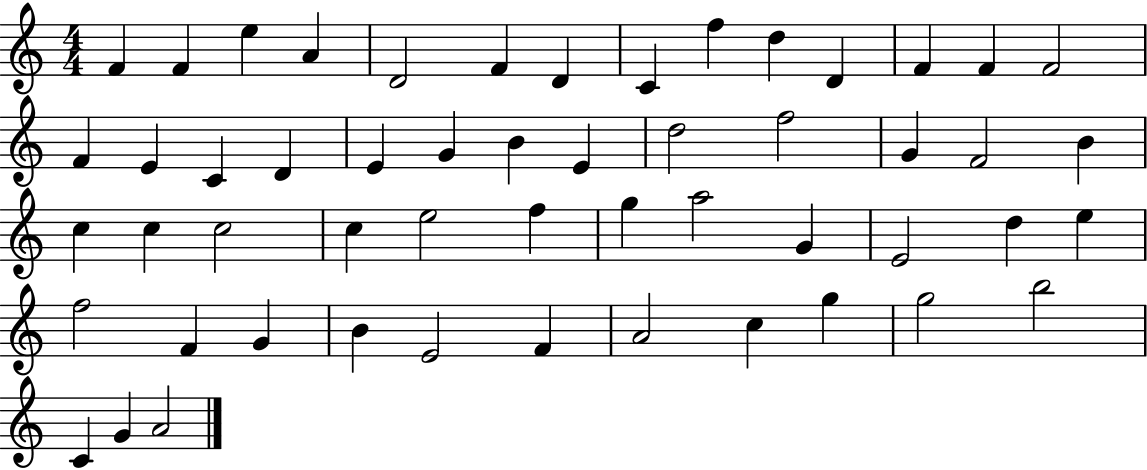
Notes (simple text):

F4/q F4/q E5/q A4/q D4/h F4/q D4/q C4/q F5/q D5/q D4/q F4/q F4/q F4/h F4/q E4/q C4/q D4/q E4/q G4/q B4/q E4/q D5/h F5/h G4/q F4/h B4/q C5/q C5/q C5/h C5/q E5/h F5/q G5/q A5/h G4/q E4/h D5/q E5/q F5/h F4/q G4/q B4/q E4/h F4/q A4/h C5/q G5/q G5/h B5/h C4/q G4/q A4/h